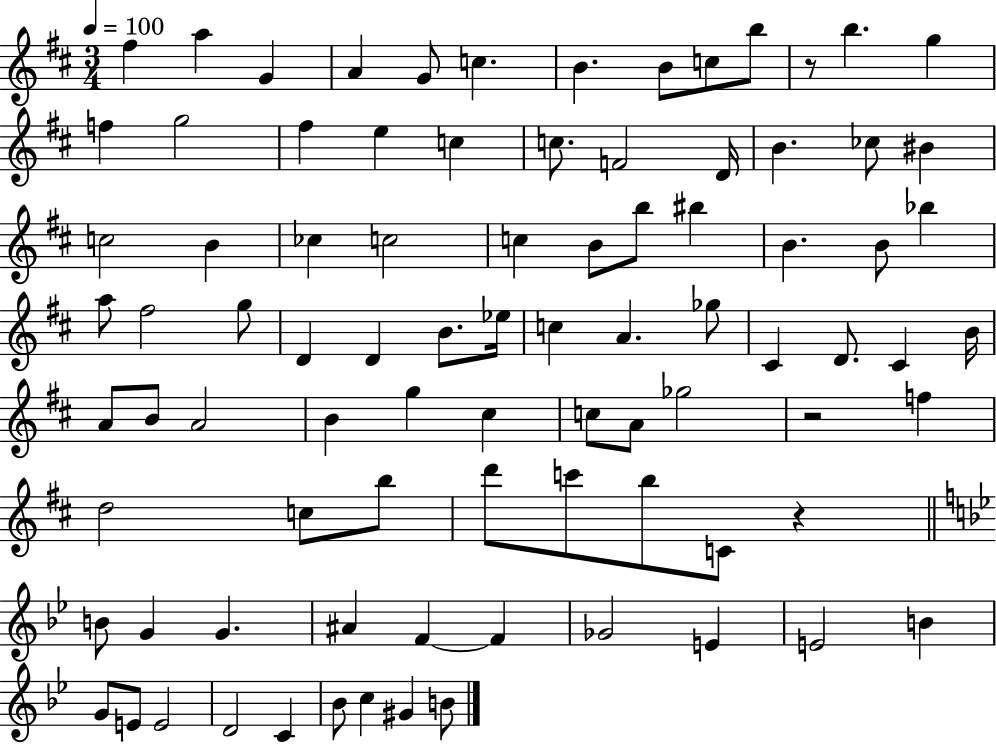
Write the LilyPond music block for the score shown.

{
  \clef treble
  \numericTimeSignature
  \time 3/4
  \key d \major
  \tempo 4 = 100
  fis''4 a''4 g'4 | a'4 g'8 c''4. | b'4. b'8 c''8 b''8 | r8 b''4. g''4 | \break f''4 g''2 | fis''4 e''4 c''4 | c''8. f'2 d'16 | b'4. ces''8 bis'4 | \break c''2 b'4 | ces''4 c''2 | c''4 b'8 b''8 bis''4 | b'4. b'8 bes''4 | \break a''8 fis''2 g''8 | d'4 d'4 b'8. ees''16 | c''4 a'4. ges''8 | cis'4 d'8. cis'4 b'16 | \break a'8 b'8 a'2 | b'4 g''4 cis''4 | c''8 a'8 ges''2 | r2 f''4 | \break d''2 c''8 b''8 | d'''8 c'''8 b''8 c'8 r4 | \bar "||" \break \key bes \major b'8 g'4 g'4. | ais'4 f'4~ f'4 | ges'2 e'4 | e'2 b'4 | \break g'8 e'8 e'2 | d'2 c'4 | bes'8 c''4 gis'4 b'8 | \bar "|."
}